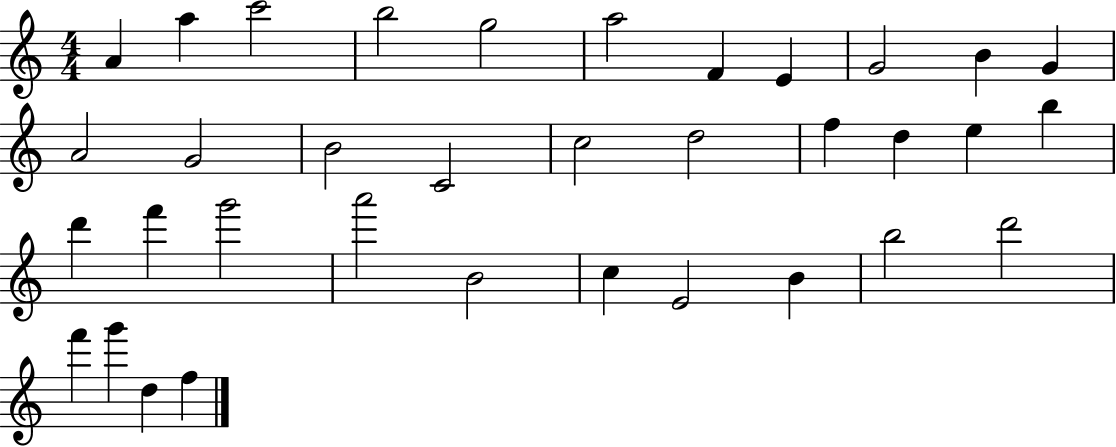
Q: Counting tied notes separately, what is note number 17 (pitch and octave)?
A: D5